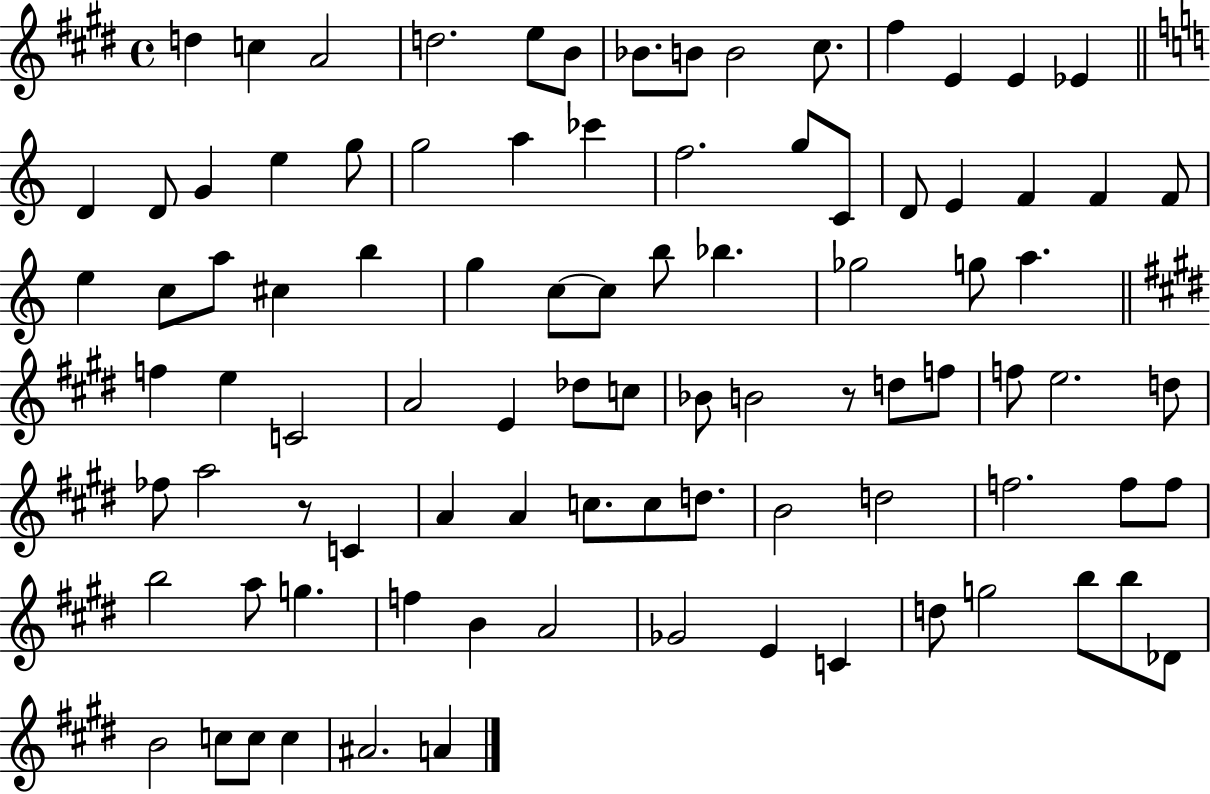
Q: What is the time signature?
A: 4/4